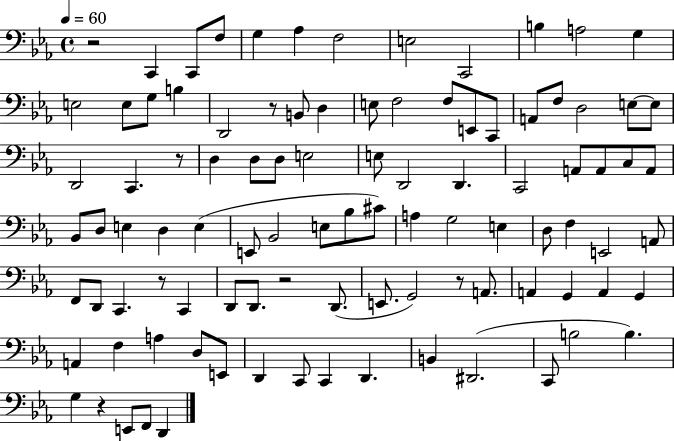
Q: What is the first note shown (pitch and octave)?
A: C2